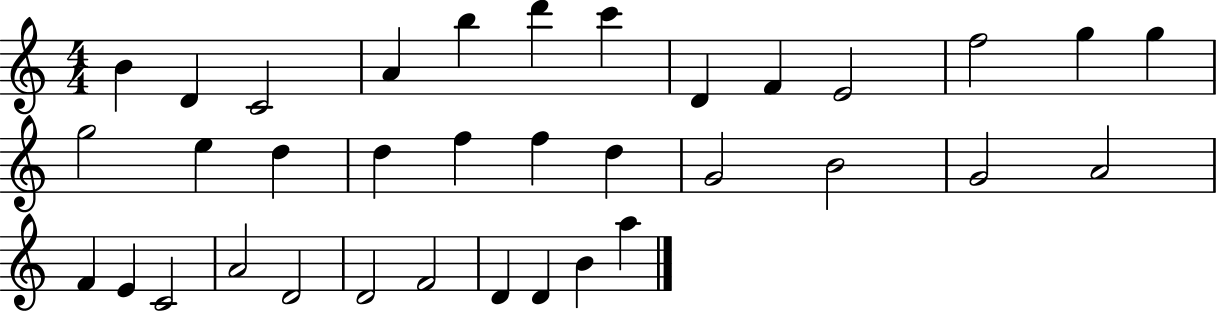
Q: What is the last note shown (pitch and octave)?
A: A5